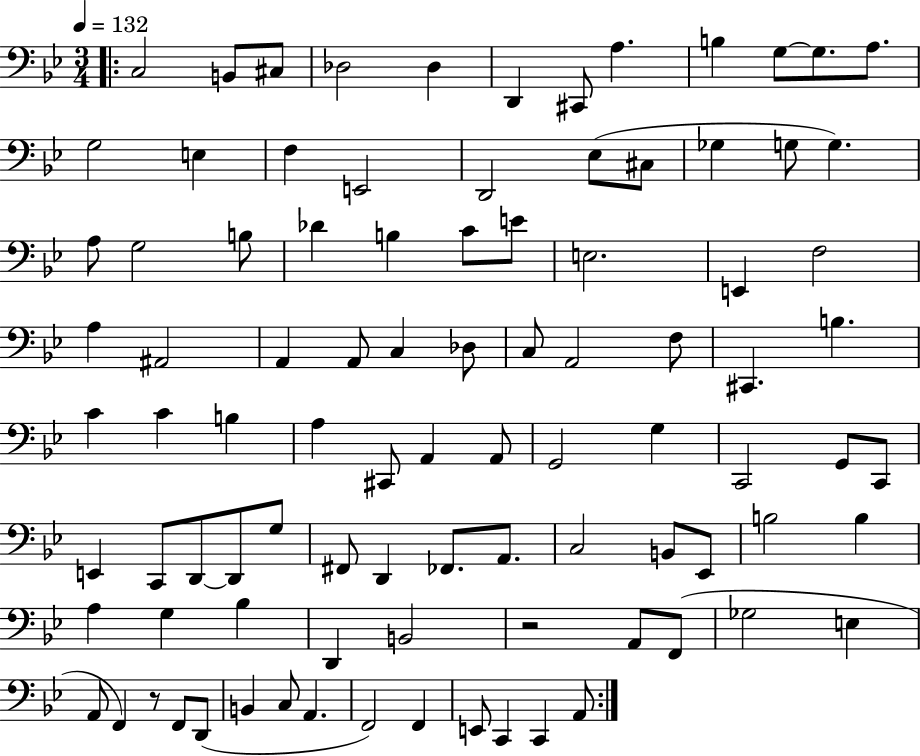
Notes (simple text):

C3/h B2/e C#3/e Db3/h Db3/q D2/q C#2/e A3/q. B3/q G3/e G3/e. A3/e. G3/h E3/q F3/q E2/h D2/h Eb3/e C#3/e Gb3/q G3/e G3/q. A3/e G3/h B3/e Db4/q B3/q C4/e E4/e E3/h. E2/q F3/h A3/q A#2/h A2/q A2/e C3/q Db3/e C3/e A2/h F3/e C#2/q. B3/q. C4/q C4/q B3/q A3/q C#2/e A2/q A2/e G2/h G3/q C2/h G2/e C2/e E2/q C2/e D2/e D2/e G3/e F#2/e D2/q Fb2/e. A2/e. C3/h B2/e Eb2/e B3/h B3/q A3/q G3/q Bb3/q D2/q B2/h R/h A2/e F2/e Gb3/h E3/q A2/e F2/q R/e F2/e D2/e B2/q C3/e A2/q. F2/h F2/q E2/e C2/q C2/q A2/e